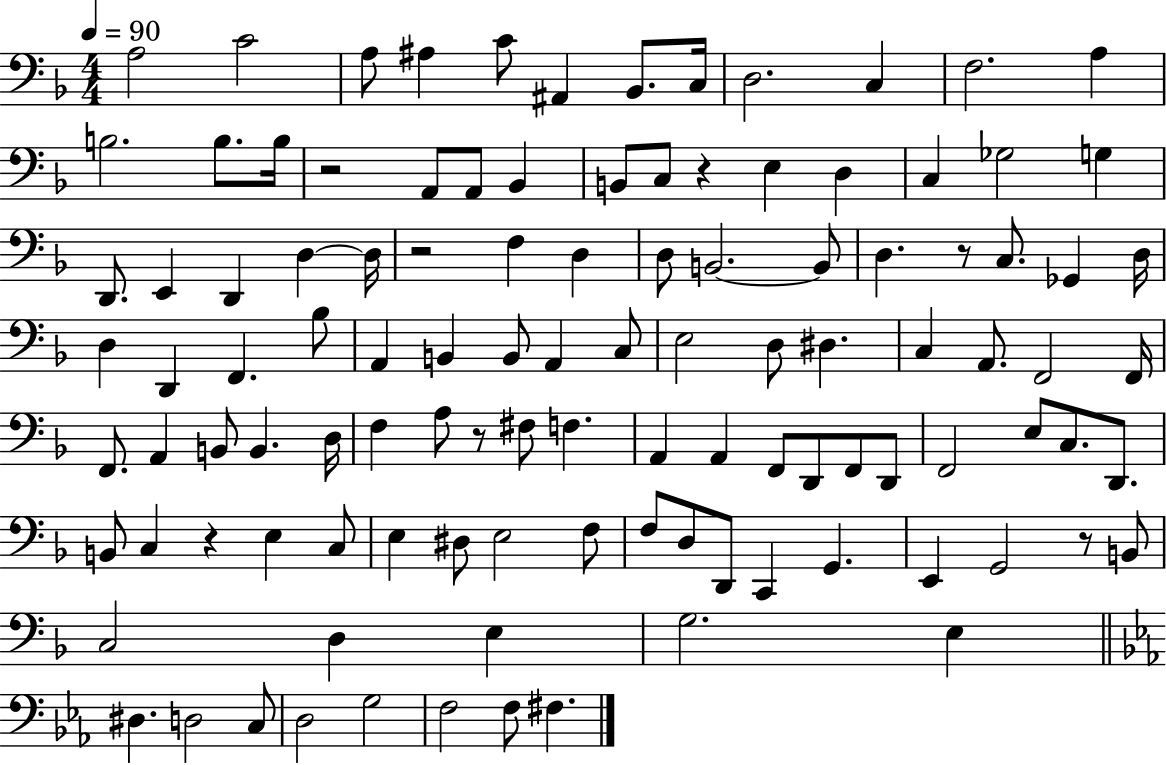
X:1
T:
M:4/4
L:1/8
Q:1/4=90
K:F clef=bass
A,4 C4 | A, ^A,2 C ^A,,2 B,,3/2 C,/2 | D,6 C,2 | F,6 A,2 |
=B,6 =B,3/2 =B,/2 | z4 A,, A,, B,,2 | =B,, C, z2 E,2 D,2 | C,2 _G,4 =G,2 |
D,,3/2 E,,2 D,,2 D,2- D,/2 | z4 F,2 D,2 | D, =B,,6- =B,, | D,3 z C,3/2 _G,,2 D,/2 |
D,2 D,,2 F,,3 B, | A,,2 =B,,2 =B,, A,,2 C, | E,4 D, ^D,3 | C,2 A,,3/2 F,,4 F,,/2 |
F,,3/2 A,,2 =B,, =B,,3 D,/2 | F,2 A, z ^F, =F,3 | A,,2 A,,2 F,, D,, F,, D,, | F,,4 E, C,3/2 D,,3/2 |
=B,, C,2 z2 E,2 C, | E,2 ^D, E,4 F, | F, D, D,, C,,2 G,,3 | E,,2 G,,4 z =B,, |
C,4 D,2 E,2 | G,6 E,2 ||
K:Eb clef=bass
^D,3 =D,4 C, | D,4 G,4 | F,4 F, ^F,3 |]